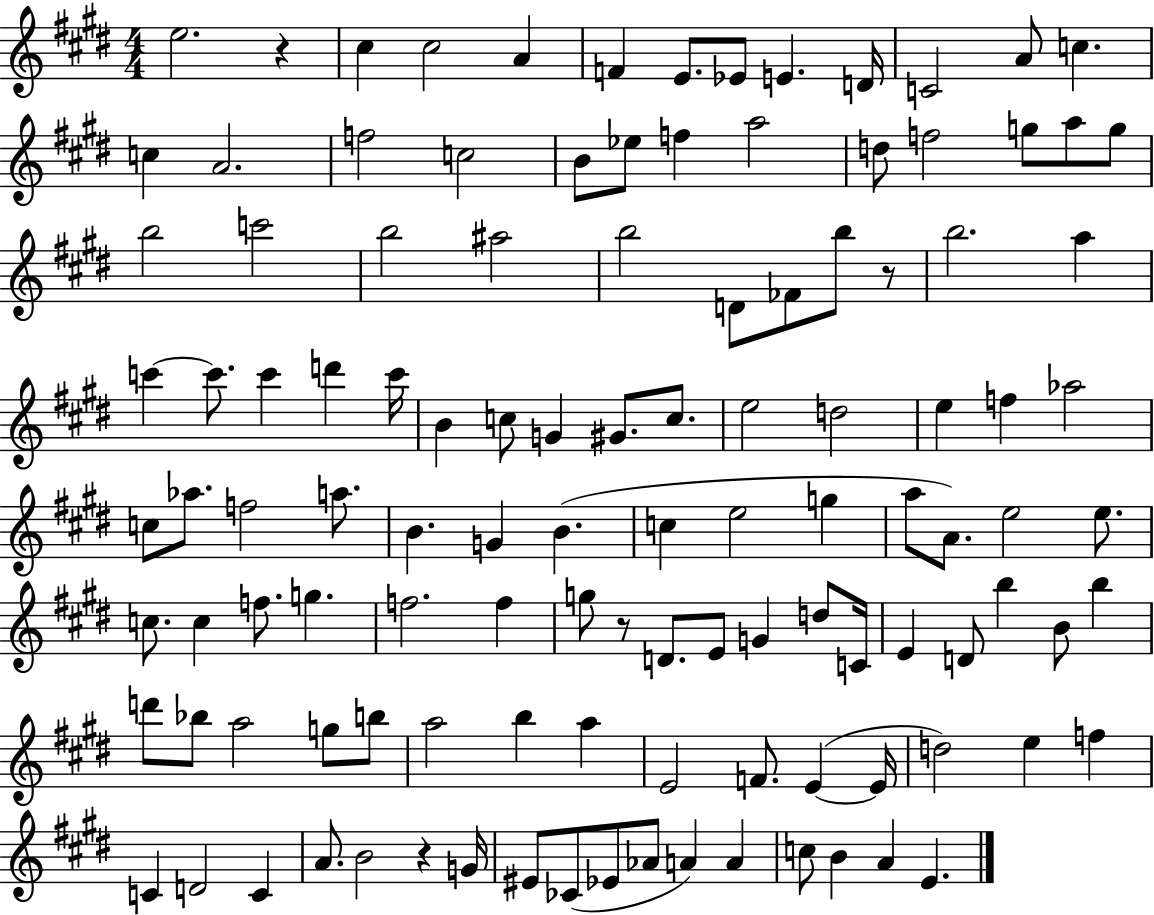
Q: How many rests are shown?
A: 4